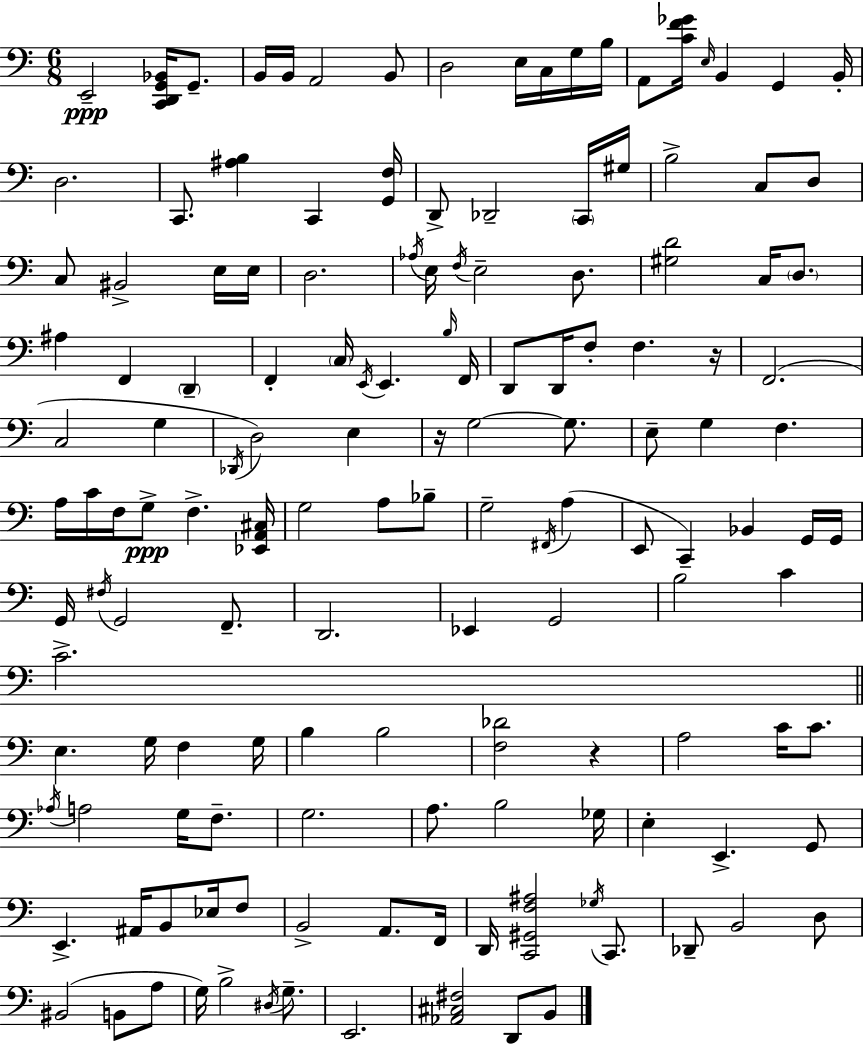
{
  \clef bass
  \numericTimeSignature
  \time 6/8
  \key c \major
  e,2--\ppp <c, d, g, bes,>16 g,8.-- | b,16 b,16 a,2 b,8 | d2 e16 c16 g16 b16 | a,8 <c' f' ges'>16 \grace { e16 } b,4 g,4 b,16-. | \break d2. | c,8. <ais b>4 c,4 <g, f>16 | d,8-> des,2-- \parenthesize c,16 gis16 | b2-> c8 d8 | \break c8 bis,2-> e16 e16 | d2. | \acciaccatura { aes16 } e16 \acciaccatura { f16 } e2-- d8. | <gis d'>2 c16 \parenthesize d8. | \break ais4 f,4 \parenthesize d,4-- | f,4-. \parenthesize c16 \acciaccatura { e,16 } e,4. \grace { b16 } f,16 | d,8 d,16 f8-. f4. r16 | f,2.( | \break c2 g4 | \acciaccatura { des,16 }) d2 e4 | r16 g2~ g8. | e8-- g4 f4. | \break a16 c'16 f16 g8->\ppp f4.-> <ees, a, cis>16 | g2 a8 bes8-- | g2-- \acciaccatura { fis,16 } a4( | e,8 c,4--) bes,4 g,16 g,16 | \break g,16 \acciaccatura { fis16 } g,2 f,8.-- | d,2. | ees,4 g,2 | b2 c'4 | \break c'2.-> | \bar "||" \break \key c \major e4. g16 f4 g16 | b4 b2 | <f des'>2 r4 | a2 c'16 c'8. | \break \acciaccatura { aes16 } a2 g16 f8.-- | g2. | a8. b2 ges16 | e4-. e,4.-> g,8 | \break e,4.-> ais,16 b,8 ees16 f8 | b,2-> a,8. f,16 | d,16 <c, gis, f ais>2 \acciaccatura { ges16 } c,8. | des,8-- b,2 d8 | \break bis,2( b,8 a8 | g16) b2-> \acciaccatura { dis16 } g8.-- | e,2. | <aes, cis fis>2 d,8 b,8 | \break \bar "|."
}